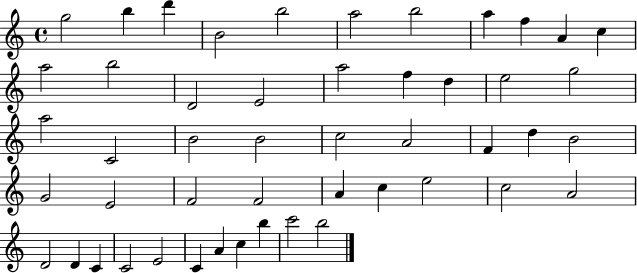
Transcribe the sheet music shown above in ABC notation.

X:1
T:
M:C
L:1/8
K:C
g4 b2 d'2 | B4 b4 | a4 b4 | a2 f2 A2 c2 |
a4 b4 | D4 E4 | a4 f2 d2 | e4 g4 |
a4 C4 | B4 B4 | c4 A4 | F2 d2 B4 |
G4 E4 | F4 F4 | A2 c2 e4 | c4 A4 |
D4 D2 C2 | C4 E4 | C2 A2 c2 b2 | c'4 b4 |]